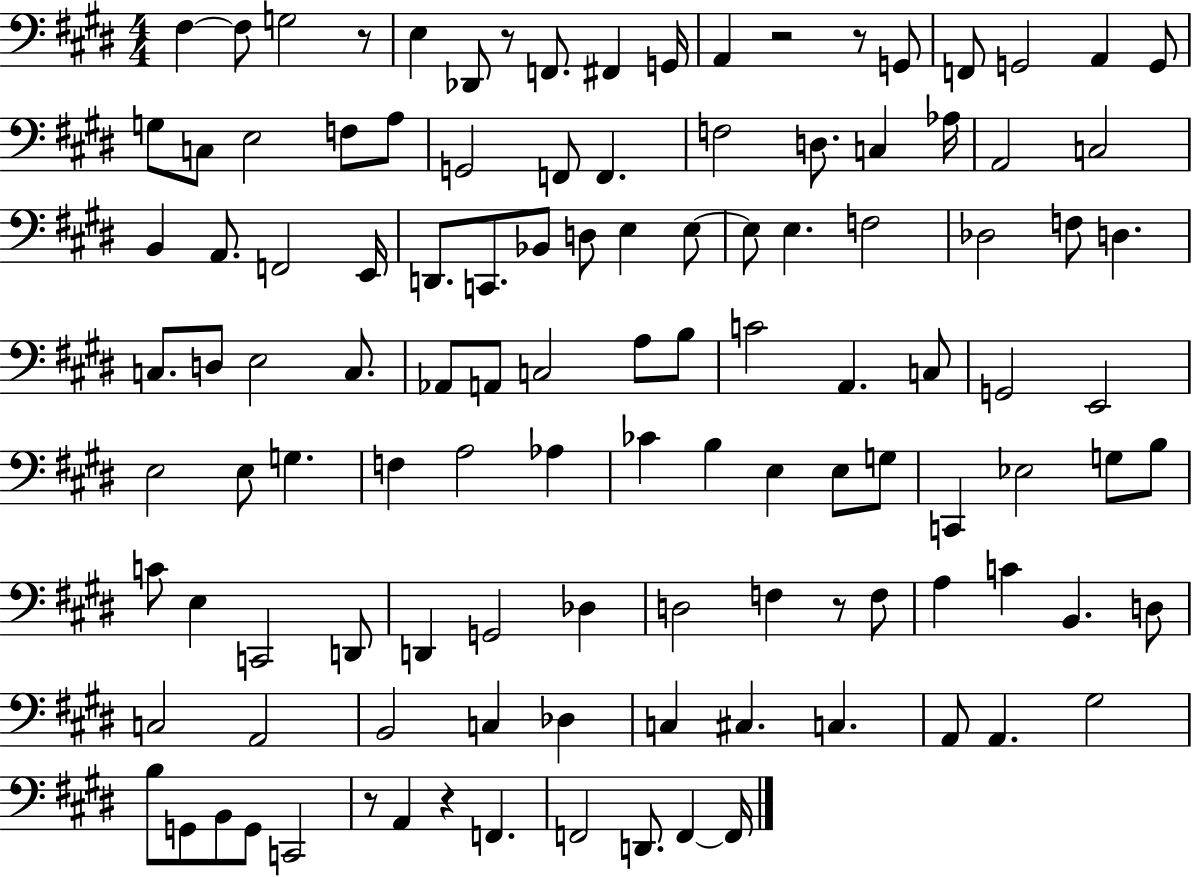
X:1
T:
M:4/4
L:1/8
K:E clef=bass
F,2- F, =G,4 z | E,2 _D,, z =F,,3/2 ^F,,2 =G,,/2 | A,,2 z4 z =G,, | =F,, =G,,4 A,,2 =G,, |
=G, =C, E,4 =F, A, | =G,,4 =F,, =F,,3 | =F,4 =D,3/2 =C,2 _A,/2 | A,,4 =C,4 |
B,,2 A,,3/2 =F,,4 E,,/2 | =D,,3/2 =C,,3/2 _B,, =D, E,2 E,- | E, E,3 =F,4 | _D,4 =F, =D,3 |
=C,3/2 =D, E,4 =C,3/2 | _A,, =A,, =C,4 =A, B, | =C4 A,,3 =C, | =G,,4 E,,4 |
E,4 E, =G,3 | =F,2 A,4 _A,2 | _C2 B,2 E,2 E, =G, | =C,,2 _E,4 =G, B, |
=C E,2 =C,,4 =D,, | =D,,2 =G,,4 _D,2 | =D,4 =F,2 z =F, | A,2 =C2 B,,3 =D, |
=C,4 A,,4 | B,,4 =C,2 _D,2 | =C,2 ^C,3 =C,3 | A,, A,,3 G,4 |
B, =G,, B,, =G,, =C,,4 | z A,,2 z2 =F,,3 | =F,,4 =D,,3/2 =F,,2- =F,,/2 |]